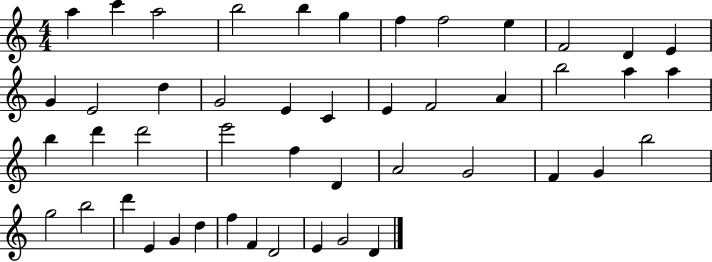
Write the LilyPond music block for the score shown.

{
  \clef treble
  \numericTimeSignature
  \time 4/4
  \key c \major
  a''4 c'''4 a''2 | b''2 b''4 g''4 | f''4 f''2 e''4 | f'2 d'4 e'4 | \break g'4 e'2 d''4 | g'2 e'4 c'4 | e'4 f'2 a'4 | b''2 a''4 a''4 | \break b''4 d'''4 d'''2 | e'''2 f''4 d'4 | a'2 g'2 | f'4 g'4 b''2 | \break g''2 b''2 | d'''4 e'4 g'4 d''4 | f''4 f'4 d'2 | e'4 g'2 d'4 | \break \bar "|."
}